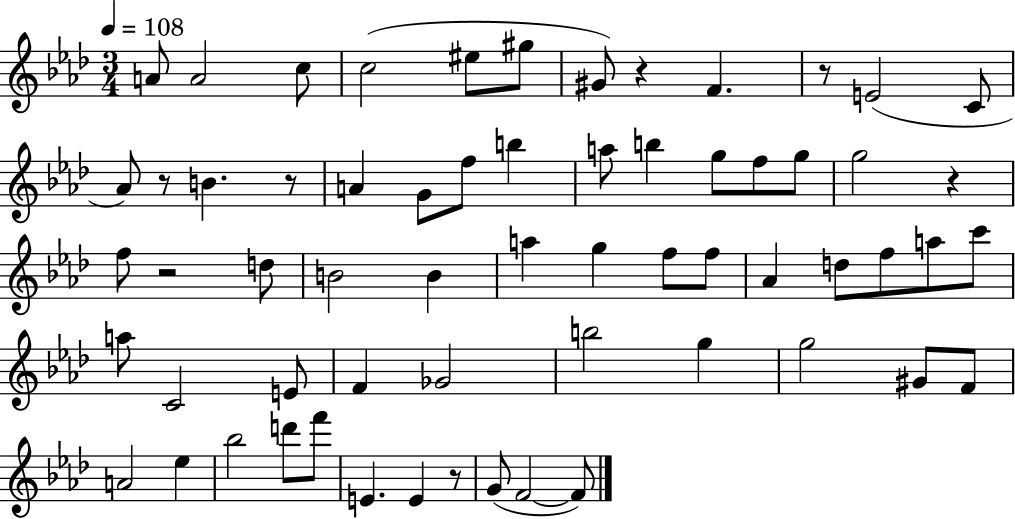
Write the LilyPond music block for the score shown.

{
  \clef treble
  \numericTimeSignature
  \time 3/4
  \key aes \major
  \tempo 4 = 108
  a'8 a'2 c''8 | c''2( eis''8 gis''8 | gis'8) r4 f'4. | r8 e'2( c'8 | \break aes'8) r8 b'4. r8 | a'4 g'8 f''8 b''4 | a''8 b''4 g''8 f''8 g''8 | g''2 r4 | \break f''8 r2 d''8 | b'2 b'4 | a''4 g''4 f''8 f''8 | aes'4 d''8 f''8 a''8 c'''8 | \break a''8 c'2 e'8 | f'4 ges'2 | b''2 g''4 | g''2 gis'8 f'8 | \break a'2 ees''4 | bes''2 d'''8 f'''8 | e'4. e'4 r8 | g'8( f'2~ f'8) | \break \bar "|."
}